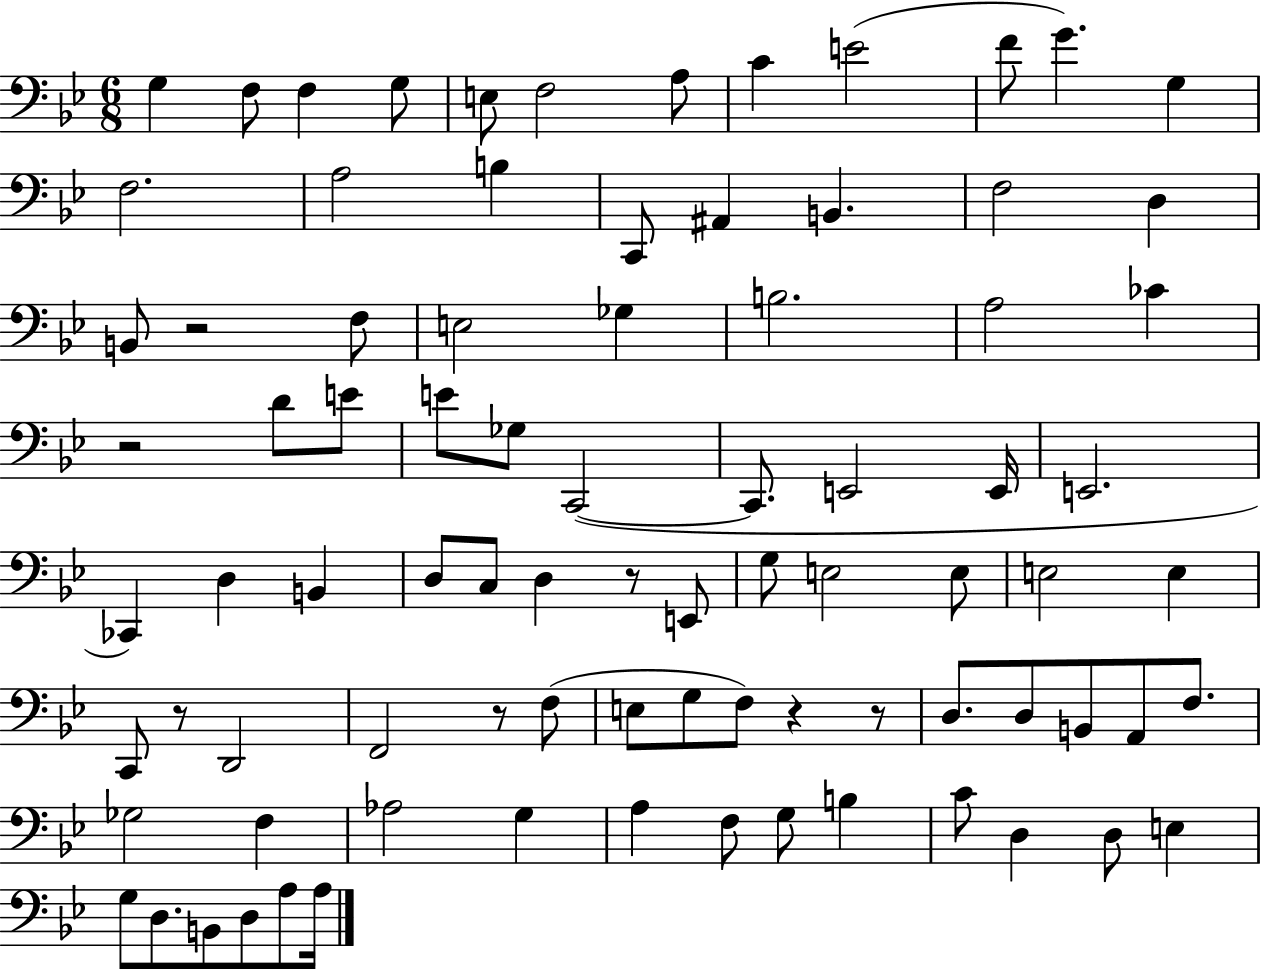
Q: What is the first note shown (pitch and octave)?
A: G3